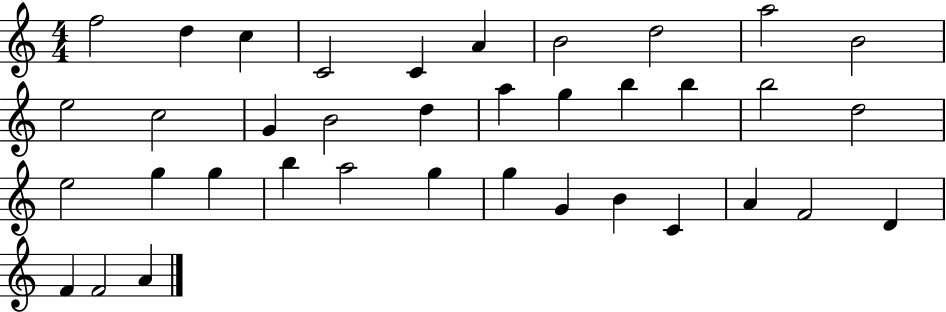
{
  \clef treble
  \numericTimeSignature
  \time 4/4
  \key c \major
  f''2 d''4 c''4 | c'2 c'4 a'4 | b'2 d''2 | a''2 b'2 | \break e''2 c''2 | g'4 b'2 d''4 | a''4 g''4 b''4 b''4 | b''2 d''2 | \break e''2 g''4 g''4 | b''4 a''2 g''4 | g''4 g'4 b'4 c'4 | a'4 f'2 d'4 | \break f'4 f'2 a'4 | \bar "|."
}